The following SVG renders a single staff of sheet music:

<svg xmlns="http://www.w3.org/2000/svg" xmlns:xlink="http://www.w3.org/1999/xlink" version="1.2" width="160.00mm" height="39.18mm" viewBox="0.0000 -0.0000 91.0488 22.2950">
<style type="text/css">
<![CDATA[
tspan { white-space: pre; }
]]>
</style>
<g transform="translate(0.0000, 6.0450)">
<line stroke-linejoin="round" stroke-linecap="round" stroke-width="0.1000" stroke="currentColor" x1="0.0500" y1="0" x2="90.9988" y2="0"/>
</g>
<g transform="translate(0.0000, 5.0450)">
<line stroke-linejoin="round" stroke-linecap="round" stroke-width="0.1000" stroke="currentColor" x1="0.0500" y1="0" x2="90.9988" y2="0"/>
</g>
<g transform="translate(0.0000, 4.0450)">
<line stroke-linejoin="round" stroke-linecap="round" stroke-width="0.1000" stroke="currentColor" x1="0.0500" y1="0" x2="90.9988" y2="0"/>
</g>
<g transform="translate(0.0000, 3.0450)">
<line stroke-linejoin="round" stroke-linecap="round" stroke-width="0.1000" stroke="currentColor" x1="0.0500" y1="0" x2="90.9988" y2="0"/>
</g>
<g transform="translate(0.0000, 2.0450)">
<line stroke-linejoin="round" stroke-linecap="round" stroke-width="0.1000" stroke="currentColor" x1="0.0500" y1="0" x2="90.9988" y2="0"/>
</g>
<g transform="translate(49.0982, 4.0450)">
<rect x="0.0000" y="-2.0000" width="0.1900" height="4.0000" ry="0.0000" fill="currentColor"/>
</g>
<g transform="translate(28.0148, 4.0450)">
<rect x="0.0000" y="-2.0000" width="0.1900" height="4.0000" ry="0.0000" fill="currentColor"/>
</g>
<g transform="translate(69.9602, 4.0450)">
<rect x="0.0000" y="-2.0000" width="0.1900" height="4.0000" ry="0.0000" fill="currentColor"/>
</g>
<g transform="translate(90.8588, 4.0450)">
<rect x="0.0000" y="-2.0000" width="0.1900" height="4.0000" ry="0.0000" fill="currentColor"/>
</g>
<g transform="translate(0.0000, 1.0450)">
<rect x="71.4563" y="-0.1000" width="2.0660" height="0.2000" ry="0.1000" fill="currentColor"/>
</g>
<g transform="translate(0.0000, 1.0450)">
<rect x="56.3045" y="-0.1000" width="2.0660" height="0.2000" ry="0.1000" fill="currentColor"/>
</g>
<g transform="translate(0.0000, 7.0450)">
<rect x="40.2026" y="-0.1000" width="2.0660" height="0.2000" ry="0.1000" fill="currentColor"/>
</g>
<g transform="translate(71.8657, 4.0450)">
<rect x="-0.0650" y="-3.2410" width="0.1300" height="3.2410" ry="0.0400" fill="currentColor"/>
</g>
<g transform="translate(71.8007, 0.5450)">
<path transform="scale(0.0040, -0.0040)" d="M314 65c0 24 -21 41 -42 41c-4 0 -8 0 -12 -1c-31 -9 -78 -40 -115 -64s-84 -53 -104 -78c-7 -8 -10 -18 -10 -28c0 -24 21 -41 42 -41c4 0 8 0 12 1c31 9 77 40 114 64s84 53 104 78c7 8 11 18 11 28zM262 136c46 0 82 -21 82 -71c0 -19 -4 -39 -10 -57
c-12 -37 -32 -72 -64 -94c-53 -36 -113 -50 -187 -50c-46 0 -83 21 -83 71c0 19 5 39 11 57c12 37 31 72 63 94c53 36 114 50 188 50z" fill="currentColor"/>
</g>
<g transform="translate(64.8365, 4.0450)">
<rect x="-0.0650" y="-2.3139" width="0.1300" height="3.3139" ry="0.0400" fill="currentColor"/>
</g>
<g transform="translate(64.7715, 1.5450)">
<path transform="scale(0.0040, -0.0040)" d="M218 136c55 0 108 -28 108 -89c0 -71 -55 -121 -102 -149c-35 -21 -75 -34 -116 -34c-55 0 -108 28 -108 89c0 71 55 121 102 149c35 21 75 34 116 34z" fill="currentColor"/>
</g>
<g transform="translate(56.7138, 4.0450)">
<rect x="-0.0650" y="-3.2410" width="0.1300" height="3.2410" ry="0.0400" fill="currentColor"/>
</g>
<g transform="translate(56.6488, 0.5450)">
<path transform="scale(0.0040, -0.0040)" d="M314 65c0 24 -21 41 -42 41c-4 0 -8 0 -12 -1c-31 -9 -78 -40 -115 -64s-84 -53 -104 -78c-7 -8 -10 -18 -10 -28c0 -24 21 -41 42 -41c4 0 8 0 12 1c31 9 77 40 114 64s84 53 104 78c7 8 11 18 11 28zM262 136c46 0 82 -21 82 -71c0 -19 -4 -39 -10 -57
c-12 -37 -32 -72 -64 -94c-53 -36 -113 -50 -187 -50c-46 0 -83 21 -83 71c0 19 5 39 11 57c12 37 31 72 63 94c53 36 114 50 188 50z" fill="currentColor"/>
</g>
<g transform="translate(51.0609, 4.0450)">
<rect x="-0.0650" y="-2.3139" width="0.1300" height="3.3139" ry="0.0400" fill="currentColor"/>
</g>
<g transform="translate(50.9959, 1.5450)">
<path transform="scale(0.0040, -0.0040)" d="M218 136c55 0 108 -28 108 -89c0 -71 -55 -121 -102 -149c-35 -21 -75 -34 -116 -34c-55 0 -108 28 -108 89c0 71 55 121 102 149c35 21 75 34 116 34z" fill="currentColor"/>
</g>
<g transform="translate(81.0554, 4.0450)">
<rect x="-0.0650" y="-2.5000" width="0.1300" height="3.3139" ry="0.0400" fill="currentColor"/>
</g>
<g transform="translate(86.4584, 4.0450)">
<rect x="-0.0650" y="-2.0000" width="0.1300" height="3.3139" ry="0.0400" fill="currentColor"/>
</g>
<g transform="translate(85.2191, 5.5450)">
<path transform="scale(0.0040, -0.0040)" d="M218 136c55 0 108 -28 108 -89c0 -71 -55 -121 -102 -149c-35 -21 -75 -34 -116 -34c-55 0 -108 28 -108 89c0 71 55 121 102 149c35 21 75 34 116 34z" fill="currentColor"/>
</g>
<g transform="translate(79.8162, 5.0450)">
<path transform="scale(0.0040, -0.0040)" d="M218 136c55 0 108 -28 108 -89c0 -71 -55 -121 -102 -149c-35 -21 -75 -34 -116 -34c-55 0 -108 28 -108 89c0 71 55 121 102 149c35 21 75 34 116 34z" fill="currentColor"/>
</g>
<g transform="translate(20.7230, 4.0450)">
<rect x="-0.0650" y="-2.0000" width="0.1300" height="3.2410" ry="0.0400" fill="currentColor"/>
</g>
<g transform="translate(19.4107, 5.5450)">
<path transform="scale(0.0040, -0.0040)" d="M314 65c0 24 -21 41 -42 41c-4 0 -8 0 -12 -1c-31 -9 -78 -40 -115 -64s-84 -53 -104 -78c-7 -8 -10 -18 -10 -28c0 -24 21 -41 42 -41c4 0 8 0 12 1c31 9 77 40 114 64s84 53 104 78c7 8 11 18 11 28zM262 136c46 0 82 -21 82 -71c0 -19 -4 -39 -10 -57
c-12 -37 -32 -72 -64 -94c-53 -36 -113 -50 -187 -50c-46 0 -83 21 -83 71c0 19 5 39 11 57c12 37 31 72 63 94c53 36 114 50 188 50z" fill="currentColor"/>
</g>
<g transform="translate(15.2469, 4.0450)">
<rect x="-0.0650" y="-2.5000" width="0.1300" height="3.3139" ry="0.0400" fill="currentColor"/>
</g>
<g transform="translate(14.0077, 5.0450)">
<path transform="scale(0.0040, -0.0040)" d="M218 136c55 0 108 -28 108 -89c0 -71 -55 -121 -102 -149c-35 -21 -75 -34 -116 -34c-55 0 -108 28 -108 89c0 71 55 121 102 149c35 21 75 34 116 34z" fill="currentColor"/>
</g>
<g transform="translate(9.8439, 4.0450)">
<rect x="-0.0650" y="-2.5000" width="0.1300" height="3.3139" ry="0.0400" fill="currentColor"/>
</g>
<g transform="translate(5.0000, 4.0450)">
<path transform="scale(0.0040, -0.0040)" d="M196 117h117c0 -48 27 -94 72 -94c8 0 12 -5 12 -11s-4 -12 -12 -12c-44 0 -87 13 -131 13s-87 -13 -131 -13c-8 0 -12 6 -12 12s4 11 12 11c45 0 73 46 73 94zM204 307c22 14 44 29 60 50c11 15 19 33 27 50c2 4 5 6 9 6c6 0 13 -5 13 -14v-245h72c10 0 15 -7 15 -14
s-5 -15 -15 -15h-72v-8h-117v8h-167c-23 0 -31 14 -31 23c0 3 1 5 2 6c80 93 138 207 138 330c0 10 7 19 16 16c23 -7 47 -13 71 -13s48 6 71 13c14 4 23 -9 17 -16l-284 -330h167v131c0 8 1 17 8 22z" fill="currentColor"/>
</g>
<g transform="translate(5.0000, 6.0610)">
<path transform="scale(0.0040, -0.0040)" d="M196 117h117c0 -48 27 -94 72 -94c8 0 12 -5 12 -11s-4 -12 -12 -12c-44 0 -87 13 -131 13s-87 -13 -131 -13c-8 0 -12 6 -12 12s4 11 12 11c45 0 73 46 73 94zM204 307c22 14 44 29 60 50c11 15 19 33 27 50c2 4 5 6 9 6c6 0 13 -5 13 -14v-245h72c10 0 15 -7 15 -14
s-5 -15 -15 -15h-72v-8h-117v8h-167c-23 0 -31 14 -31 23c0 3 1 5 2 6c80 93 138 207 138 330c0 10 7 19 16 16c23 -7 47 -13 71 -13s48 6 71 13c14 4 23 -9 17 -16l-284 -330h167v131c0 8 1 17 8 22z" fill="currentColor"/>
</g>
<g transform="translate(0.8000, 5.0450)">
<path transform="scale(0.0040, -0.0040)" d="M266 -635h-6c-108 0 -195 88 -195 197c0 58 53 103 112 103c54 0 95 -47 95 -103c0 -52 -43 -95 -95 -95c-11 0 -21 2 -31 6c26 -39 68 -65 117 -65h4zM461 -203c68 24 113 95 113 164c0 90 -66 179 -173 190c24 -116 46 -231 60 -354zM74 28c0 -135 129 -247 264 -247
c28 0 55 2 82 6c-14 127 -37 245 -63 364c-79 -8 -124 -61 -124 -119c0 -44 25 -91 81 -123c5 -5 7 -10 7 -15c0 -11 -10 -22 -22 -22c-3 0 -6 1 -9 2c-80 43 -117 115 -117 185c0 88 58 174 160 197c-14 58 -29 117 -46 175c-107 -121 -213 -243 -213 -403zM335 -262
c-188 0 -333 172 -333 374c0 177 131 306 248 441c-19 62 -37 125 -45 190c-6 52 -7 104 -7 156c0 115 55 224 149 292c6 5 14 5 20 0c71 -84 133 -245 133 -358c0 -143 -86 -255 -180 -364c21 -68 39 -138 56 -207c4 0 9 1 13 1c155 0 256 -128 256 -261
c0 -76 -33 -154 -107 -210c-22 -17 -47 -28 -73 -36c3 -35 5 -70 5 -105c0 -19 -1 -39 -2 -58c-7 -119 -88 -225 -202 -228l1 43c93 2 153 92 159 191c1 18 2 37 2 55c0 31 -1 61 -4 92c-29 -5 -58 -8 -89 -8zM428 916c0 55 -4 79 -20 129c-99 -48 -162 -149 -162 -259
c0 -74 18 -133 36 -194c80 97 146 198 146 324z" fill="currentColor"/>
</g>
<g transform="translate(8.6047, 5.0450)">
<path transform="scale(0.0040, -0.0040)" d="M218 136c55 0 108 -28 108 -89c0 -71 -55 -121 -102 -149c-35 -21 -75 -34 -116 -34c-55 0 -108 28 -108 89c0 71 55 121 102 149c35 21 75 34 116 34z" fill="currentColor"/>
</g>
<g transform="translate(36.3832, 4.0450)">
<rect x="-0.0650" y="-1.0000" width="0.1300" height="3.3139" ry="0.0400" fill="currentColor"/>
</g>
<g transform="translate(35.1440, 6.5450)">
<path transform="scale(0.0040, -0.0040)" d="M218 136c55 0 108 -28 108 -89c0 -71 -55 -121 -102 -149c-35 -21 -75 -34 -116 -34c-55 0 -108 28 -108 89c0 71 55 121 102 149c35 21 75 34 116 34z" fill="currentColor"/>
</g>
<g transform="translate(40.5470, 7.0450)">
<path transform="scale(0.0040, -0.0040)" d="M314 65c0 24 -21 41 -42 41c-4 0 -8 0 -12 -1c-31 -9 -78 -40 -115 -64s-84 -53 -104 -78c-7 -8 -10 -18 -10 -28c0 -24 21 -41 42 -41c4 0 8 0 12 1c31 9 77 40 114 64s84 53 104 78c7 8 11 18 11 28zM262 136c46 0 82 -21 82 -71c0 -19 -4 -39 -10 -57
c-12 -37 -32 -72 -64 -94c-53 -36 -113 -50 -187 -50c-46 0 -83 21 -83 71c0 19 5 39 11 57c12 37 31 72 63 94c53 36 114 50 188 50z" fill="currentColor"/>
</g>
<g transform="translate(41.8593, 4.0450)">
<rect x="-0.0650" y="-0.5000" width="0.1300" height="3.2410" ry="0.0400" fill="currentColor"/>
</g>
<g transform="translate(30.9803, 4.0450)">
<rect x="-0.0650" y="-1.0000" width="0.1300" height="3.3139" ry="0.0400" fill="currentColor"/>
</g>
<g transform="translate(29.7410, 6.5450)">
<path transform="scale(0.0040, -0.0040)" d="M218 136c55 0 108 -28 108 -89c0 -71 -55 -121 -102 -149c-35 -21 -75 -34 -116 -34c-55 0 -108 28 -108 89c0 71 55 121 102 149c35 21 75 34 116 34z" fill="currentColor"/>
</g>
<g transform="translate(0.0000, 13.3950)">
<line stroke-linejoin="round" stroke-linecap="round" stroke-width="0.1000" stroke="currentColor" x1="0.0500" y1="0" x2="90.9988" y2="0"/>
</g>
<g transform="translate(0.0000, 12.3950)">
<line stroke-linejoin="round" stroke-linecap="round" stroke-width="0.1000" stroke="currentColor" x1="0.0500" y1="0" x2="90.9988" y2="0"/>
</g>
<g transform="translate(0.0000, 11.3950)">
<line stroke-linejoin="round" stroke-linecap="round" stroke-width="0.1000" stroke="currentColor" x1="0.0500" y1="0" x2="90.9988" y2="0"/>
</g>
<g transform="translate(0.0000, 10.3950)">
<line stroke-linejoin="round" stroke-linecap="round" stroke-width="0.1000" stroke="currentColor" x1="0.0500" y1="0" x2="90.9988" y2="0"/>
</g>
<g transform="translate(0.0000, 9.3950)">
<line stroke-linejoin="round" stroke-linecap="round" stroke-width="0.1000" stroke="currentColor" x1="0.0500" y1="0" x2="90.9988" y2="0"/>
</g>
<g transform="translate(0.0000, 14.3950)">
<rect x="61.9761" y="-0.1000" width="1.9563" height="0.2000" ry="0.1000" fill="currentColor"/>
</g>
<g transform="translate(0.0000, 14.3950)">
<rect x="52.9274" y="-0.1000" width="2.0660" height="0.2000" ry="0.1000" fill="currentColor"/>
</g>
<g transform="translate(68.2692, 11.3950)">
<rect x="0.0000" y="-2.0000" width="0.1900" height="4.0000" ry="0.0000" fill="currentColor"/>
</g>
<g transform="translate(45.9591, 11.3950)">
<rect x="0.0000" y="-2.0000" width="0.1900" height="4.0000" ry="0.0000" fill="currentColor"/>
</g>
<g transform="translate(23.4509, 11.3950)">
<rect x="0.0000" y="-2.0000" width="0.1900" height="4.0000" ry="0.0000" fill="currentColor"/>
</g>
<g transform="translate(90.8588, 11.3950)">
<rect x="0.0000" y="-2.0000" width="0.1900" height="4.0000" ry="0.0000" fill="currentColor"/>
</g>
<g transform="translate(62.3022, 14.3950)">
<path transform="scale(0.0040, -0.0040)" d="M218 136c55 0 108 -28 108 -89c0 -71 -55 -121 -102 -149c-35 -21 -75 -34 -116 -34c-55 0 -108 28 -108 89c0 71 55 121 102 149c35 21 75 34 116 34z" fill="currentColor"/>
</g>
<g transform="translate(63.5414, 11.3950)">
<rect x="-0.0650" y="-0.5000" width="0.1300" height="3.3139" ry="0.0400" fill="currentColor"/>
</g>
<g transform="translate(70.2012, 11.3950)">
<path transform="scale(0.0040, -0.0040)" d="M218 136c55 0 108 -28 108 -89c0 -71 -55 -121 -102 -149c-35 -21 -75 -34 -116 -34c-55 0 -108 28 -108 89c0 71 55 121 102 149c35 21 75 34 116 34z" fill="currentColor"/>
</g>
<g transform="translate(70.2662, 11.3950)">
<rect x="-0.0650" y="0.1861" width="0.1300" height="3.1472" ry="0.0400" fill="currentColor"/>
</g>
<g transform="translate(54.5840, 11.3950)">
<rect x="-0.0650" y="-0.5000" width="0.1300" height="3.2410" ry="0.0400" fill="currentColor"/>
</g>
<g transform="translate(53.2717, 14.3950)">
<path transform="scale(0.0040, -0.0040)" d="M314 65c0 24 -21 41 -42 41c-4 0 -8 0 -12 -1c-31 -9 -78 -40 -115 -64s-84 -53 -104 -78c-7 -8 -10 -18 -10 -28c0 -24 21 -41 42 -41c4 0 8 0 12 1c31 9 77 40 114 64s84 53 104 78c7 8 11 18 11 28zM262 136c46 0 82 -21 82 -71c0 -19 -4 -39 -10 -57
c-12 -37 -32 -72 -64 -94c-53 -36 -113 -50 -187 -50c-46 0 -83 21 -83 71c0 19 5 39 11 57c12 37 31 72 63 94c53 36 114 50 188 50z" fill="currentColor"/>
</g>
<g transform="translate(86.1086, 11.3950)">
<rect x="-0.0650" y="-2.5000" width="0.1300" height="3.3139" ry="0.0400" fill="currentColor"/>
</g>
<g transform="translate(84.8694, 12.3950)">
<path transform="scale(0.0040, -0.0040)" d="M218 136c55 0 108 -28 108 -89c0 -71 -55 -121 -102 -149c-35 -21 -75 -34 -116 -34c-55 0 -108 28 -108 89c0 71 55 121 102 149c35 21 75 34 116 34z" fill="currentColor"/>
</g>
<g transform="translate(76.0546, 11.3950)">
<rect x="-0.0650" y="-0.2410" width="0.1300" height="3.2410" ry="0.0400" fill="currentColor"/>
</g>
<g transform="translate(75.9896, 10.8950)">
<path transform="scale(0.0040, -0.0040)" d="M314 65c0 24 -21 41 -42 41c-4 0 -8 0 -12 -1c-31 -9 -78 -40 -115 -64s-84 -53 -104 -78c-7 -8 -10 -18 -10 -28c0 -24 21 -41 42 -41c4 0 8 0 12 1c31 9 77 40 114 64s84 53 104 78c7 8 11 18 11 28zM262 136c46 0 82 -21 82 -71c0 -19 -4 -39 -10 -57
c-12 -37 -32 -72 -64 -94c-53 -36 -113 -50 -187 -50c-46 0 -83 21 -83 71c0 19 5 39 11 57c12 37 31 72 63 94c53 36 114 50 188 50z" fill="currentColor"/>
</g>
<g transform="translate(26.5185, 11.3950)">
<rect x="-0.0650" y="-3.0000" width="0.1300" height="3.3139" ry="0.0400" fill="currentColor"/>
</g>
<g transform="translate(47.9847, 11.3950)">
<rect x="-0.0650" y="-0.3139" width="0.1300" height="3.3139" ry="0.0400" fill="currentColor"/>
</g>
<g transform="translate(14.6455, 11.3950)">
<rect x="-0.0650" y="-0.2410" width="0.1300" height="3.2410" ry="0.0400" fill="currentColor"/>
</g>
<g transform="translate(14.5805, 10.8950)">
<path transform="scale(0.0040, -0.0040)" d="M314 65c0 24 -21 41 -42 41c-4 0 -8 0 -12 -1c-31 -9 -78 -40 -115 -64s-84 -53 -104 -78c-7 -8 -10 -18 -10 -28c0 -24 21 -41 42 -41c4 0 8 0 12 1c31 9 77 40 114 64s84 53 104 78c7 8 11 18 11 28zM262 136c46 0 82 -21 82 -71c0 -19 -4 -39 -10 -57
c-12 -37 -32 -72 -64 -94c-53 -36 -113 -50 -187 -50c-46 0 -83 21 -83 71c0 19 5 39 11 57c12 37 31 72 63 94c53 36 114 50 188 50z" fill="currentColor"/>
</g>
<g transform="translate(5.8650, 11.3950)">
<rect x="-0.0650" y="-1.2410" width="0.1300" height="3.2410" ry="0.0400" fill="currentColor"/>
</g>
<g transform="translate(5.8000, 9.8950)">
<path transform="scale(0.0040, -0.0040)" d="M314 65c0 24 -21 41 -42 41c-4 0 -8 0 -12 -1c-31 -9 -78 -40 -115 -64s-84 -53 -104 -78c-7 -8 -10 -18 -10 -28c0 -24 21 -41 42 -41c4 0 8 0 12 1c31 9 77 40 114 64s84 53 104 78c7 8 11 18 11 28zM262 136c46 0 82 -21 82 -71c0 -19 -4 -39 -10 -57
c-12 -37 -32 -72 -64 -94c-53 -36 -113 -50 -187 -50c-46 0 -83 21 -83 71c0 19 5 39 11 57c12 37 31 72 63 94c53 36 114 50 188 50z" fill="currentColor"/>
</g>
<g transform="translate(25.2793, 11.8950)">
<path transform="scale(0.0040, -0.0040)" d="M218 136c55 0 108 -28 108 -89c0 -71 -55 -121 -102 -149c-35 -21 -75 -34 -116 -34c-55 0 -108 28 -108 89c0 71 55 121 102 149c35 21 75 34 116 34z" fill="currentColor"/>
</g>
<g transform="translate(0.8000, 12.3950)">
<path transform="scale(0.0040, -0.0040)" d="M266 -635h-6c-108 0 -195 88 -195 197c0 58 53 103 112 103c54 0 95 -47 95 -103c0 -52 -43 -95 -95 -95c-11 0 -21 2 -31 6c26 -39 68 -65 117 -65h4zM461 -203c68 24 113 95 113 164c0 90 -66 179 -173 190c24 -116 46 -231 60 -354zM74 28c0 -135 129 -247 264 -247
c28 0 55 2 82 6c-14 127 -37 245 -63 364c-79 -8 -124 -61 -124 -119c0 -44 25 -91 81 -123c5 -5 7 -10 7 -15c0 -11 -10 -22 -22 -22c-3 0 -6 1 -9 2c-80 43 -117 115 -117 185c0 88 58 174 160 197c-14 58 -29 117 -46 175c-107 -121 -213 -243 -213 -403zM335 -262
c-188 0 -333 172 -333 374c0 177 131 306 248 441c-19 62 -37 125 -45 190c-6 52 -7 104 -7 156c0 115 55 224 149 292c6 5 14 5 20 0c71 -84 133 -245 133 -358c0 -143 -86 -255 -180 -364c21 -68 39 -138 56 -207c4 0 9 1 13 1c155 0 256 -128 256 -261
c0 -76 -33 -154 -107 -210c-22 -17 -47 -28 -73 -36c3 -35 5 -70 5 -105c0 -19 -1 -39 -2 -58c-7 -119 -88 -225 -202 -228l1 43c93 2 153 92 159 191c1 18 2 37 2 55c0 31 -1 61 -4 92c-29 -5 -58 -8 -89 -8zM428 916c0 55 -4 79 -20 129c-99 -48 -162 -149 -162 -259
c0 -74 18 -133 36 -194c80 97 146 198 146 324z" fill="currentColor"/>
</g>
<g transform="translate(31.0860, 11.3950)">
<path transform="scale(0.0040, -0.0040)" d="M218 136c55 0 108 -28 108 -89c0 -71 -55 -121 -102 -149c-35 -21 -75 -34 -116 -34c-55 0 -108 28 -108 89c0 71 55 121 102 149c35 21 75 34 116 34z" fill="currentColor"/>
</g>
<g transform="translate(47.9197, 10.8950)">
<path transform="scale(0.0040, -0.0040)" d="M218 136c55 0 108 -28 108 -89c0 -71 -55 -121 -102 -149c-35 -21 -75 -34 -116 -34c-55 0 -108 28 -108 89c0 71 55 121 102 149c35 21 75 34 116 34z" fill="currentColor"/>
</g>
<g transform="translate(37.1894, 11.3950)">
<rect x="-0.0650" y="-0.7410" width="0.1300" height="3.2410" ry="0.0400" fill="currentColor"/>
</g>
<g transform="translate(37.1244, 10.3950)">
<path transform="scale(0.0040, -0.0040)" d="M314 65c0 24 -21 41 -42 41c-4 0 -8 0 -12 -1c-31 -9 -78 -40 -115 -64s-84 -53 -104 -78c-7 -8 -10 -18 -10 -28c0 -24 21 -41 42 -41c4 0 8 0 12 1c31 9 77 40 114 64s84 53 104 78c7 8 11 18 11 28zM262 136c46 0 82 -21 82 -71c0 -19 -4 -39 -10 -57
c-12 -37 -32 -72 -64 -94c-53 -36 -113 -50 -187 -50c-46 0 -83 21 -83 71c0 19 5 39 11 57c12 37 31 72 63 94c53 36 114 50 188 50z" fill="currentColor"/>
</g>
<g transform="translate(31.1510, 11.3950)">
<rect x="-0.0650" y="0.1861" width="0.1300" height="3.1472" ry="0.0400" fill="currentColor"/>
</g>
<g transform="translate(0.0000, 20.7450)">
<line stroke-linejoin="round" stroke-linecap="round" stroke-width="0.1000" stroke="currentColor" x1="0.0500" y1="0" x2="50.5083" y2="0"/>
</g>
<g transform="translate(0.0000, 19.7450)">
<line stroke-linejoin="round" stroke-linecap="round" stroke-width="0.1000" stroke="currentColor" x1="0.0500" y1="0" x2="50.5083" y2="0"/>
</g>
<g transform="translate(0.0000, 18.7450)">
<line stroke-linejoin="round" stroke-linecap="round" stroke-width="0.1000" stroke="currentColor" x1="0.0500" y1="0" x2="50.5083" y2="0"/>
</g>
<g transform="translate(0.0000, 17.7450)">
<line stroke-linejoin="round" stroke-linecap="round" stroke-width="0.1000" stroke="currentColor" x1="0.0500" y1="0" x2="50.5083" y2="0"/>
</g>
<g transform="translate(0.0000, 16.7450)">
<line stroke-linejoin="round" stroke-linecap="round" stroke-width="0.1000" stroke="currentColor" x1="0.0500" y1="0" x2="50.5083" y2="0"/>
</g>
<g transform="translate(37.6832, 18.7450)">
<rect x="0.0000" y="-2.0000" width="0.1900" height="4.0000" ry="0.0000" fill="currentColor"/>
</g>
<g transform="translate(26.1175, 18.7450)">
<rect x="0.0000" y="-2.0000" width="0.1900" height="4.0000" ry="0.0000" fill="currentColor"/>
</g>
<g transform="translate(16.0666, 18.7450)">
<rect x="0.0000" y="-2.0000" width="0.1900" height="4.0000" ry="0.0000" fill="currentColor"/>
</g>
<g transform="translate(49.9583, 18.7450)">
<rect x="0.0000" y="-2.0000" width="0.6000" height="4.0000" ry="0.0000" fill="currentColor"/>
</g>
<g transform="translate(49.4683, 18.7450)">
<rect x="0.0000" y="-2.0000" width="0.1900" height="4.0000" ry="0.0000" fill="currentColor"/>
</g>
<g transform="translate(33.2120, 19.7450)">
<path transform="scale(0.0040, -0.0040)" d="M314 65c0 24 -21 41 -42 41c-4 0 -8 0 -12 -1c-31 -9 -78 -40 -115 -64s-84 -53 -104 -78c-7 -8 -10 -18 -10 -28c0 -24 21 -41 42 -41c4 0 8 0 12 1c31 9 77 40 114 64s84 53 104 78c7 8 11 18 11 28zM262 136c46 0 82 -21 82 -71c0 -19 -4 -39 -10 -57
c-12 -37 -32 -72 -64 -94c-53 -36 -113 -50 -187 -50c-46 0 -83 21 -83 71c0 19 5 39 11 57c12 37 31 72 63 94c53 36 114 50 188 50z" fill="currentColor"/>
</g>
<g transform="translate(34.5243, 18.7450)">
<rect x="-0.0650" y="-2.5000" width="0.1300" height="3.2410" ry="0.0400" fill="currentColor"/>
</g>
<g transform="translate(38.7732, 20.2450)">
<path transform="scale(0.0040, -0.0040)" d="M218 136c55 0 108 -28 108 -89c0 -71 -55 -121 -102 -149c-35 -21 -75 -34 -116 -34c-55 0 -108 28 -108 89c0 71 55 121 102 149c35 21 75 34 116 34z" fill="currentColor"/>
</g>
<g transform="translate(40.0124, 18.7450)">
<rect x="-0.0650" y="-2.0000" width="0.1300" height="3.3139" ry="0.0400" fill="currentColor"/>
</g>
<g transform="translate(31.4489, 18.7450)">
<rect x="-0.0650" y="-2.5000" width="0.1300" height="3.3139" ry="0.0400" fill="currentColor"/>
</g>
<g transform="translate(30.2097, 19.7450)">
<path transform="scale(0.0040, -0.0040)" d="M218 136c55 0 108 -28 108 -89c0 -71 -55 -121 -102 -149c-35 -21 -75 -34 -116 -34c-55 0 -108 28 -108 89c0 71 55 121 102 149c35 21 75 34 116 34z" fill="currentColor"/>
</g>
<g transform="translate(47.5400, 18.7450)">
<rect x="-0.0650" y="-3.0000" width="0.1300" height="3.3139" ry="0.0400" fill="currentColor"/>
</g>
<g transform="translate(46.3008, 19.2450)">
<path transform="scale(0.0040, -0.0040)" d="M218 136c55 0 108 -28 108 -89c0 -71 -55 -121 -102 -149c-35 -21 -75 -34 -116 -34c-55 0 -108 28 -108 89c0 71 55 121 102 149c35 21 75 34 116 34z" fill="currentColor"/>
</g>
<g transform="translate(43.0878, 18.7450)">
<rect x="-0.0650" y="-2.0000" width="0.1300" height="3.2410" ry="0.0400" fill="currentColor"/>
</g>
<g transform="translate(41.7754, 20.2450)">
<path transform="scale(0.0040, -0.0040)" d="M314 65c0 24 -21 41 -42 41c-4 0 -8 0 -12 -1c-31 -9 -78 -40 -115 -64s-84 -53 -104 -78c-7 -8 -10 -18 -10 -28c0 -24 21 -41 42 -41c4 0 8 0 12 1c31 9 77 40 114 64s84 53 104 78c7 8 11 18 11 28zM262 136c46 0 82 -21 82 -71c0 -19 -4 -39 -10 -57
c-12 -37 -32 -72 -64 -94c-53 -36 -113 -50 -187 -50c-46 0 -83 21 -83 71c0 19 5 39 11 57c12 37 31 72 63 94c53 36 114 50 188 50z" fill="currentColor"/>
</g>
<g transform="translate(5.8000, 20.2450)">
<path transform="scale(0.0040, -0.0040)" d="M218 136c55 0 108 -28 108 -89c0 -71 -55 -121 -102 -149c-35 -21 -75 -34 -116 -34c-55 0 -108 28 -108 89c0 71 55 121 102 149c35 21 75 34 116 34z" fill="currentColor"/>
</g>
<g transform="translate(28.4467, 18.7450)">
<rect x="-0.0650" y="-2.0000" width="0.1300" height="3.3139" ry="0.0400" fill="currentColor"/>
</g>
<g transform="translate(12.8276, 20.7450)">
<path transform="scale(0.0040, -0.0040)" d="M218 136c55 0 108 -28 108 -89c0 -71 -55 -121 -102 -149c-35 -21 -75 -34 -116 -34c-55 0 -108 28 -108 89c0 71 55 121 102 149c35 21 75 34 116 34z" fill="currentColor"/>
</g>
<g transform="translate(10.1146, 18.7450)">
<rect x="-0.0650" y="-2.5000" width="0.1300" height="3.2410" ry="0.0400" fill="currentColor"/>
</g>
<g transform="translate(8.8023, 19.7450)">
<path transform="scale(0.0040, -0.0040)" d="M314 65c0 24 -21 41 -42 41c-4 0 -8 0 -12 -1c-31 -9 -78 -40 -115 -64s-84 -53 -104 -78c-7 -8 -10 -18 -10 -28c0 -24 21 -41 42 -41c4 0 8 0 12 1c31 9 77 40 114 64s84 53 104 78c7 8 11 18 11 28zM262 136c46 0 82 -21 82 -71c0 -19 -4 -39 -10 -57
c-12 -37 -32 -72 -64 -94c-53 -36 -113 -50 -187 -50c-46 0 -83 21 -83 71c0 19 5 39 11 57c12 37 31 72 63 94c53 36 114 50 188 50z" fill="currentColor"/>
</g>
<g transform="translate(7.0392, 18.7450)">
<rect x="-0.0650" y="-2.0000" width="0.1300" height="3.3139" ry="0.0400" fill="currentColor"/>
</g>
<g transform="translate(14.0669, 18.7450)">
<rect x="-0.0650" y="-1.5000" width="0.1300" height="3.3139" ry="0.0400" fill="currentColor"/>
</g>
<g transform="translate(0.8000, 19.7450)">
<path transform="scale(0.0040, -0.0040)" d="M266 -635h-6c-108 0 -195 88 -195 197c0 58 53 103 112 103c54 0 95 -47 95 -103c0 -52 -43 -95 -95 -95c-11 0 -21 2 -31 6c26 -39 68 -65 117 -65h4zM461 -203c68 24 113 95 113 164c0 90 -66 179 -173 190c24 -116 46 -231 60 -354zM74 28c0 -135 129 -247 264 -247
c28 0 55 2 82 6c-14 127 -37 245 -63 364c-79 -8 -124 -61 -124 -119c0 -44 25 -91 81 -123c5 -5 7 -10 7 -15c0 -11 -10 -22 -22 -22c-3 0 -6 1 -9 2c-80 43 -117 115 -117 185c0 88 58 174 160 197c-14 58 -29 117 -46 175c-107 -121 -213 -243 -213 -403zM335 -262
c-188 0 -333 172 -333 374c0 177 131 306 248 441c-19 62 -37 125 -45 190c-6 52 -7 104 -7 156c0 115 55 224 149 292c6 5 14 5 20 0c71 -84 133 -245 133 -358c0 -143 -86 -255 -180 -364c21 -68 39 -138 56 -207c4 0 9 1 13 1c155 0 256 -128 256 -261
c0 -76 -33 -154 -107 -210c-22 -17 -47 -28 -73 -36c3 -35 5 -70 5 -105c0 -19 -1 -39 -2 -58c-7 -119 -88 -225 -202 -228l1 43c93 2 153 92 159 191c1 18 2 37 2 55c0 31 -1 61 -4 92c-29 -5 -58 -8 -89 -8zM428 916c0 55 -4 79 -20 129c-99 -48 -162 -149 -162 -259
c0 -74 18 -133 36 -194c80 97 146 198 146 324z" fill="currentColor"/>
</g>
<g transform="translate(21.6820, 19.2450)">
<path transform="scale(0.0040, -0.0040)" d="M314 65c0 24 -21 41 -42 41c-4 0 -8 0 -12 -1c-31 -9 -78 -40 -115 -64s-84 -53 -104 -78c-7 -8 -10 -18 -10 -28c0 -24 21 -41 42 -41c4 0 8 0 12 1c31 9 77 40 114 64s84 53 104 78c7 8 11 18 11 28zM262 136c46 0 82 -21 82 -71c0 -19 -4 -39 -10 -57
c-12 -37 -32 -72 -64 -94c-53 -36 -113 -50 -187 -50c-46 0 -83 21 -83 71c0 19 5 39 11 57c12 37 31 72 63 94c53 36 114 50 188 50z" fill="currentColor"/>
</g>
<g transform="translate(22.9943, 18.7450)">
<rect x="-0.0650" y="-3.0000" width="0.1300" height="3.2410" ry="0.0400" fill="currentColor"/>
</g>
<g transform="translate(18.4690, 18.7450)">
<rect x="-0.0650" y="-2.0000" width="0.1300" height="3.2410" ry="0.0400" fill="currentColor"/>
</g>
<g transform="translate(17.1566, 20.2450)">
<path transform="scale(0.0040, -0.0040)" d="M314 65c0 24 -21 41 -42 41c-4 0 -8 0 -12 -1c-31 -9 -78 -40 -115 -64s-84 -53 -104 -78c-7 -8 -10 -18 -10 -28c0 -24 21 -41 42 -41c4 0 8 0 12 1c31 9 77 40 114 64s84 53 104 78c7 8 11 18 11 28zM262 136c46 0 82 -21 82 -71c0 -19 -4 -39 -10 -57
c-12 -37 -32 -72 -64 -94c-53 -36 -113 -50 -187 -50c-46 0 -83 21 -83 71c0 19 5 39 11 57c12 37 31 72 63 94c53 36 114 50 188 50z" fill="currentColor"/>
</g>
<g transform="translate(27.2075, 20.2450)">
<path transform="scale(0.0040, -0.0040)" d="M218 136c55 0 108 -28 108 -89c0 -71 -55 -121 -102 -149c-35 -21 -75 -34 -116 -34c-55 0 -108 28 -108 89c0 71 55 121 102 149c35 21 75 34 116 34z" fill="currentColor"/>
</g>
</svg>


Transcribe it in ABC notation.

X:1
T:
M:4/4
L:1/8
K:C
G2 G2 F4 | D2 D2 C4 | g2 b4 g2 | b4 G2 F2 |
e4 c4 | A2 B2 d4 | c2 C4 C2 | B2 c4 G2 |
F2 G4 E2 | F4 A4 | F2 G2 G4 | F2 F4 A2 |]